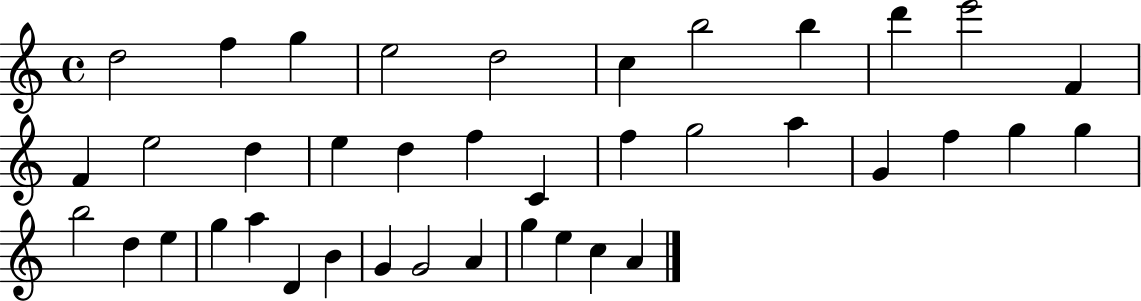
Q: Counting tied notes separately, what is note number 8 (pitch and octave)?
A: B5